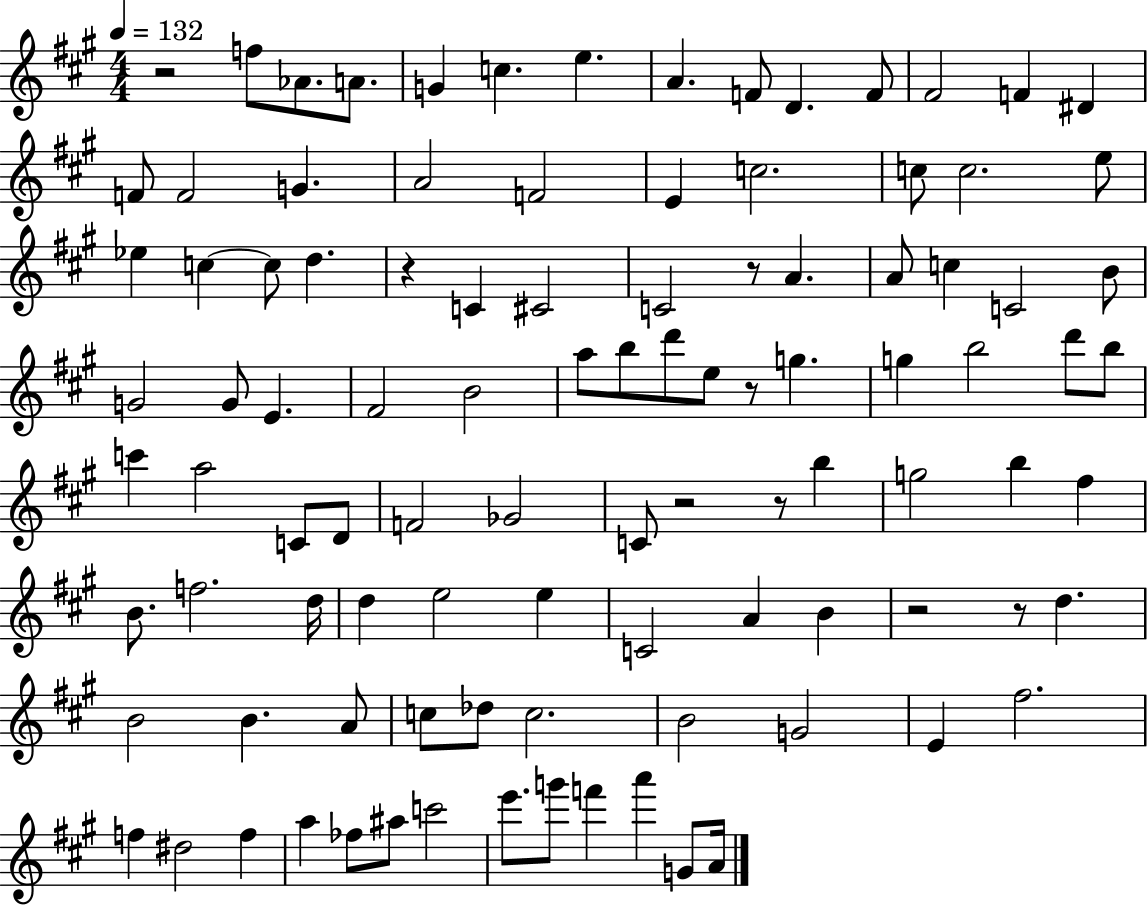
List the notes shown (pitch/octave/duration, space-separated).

R/h F5/e Ab4/e. A4/e. G4/q C5/q. E5/q. A4/q. F4/e D4/q. F4/e F#4/h F4/q D#4/q F4/e F4/h G4/q. A4/h F4/h E4/q C5/h. C5/e C5/h. E5/e Eb5/q C5/q C5/e D5/q. R/q C4/q C#4/h C4/h R/e A4/q. A4/e C5/q C4/h B4/e G4/h G4/e E4/q. F#4/h B4/h A5/e B5/e D6/e E5/e R/e G5/q. G5/q B5/h D6/e B5/e C6/q A5/h C4/e D4/e F4/h Gb4/h C4/e R/h R/e B5/q G5/h B5/q F#5/q B4/e. F5/h. D5/s D5/q E5/h E5/q C4/h A4/q B4/q R/h R/e D5/q. B4/h B4/q. A4/e C5/e Db5/e C5/h. B4/h G4/h E4/q F#5/h. F5/q D#5/h F5/q A5/q Fb5/e A#5/e C6/h E6/e. G6/e F6/q A6/q G4/e A4/s